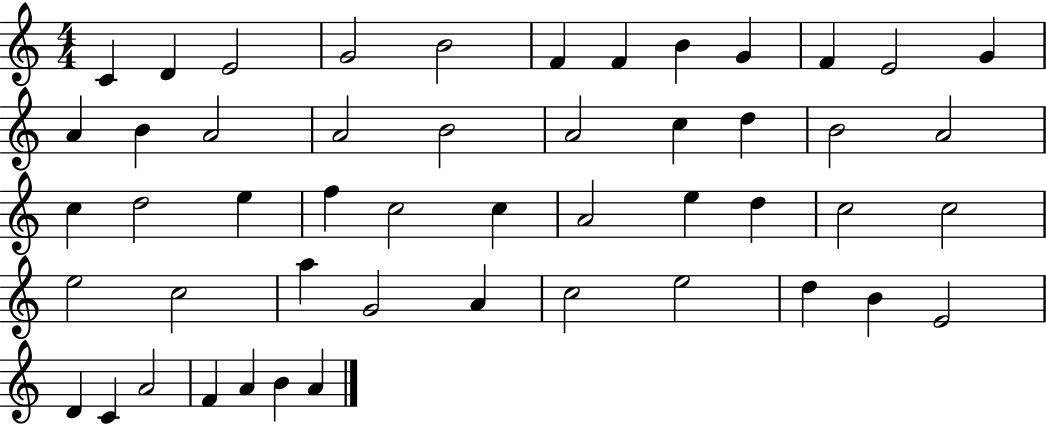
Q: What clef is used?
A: treble